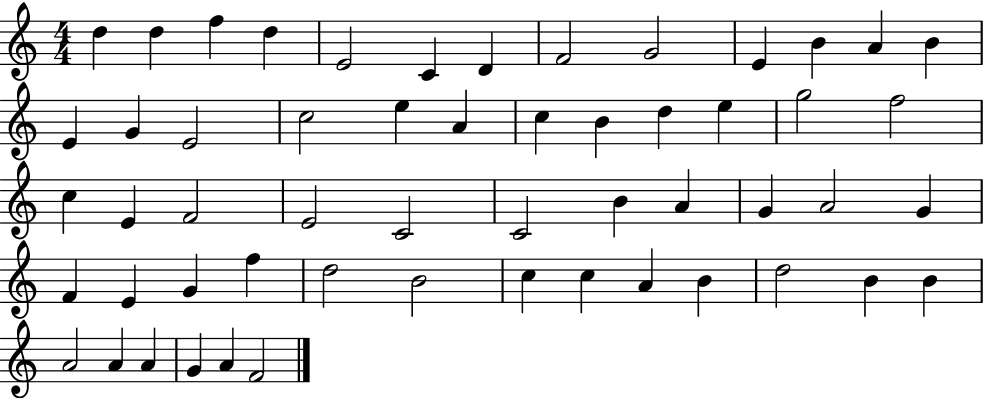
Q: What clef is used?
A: treble